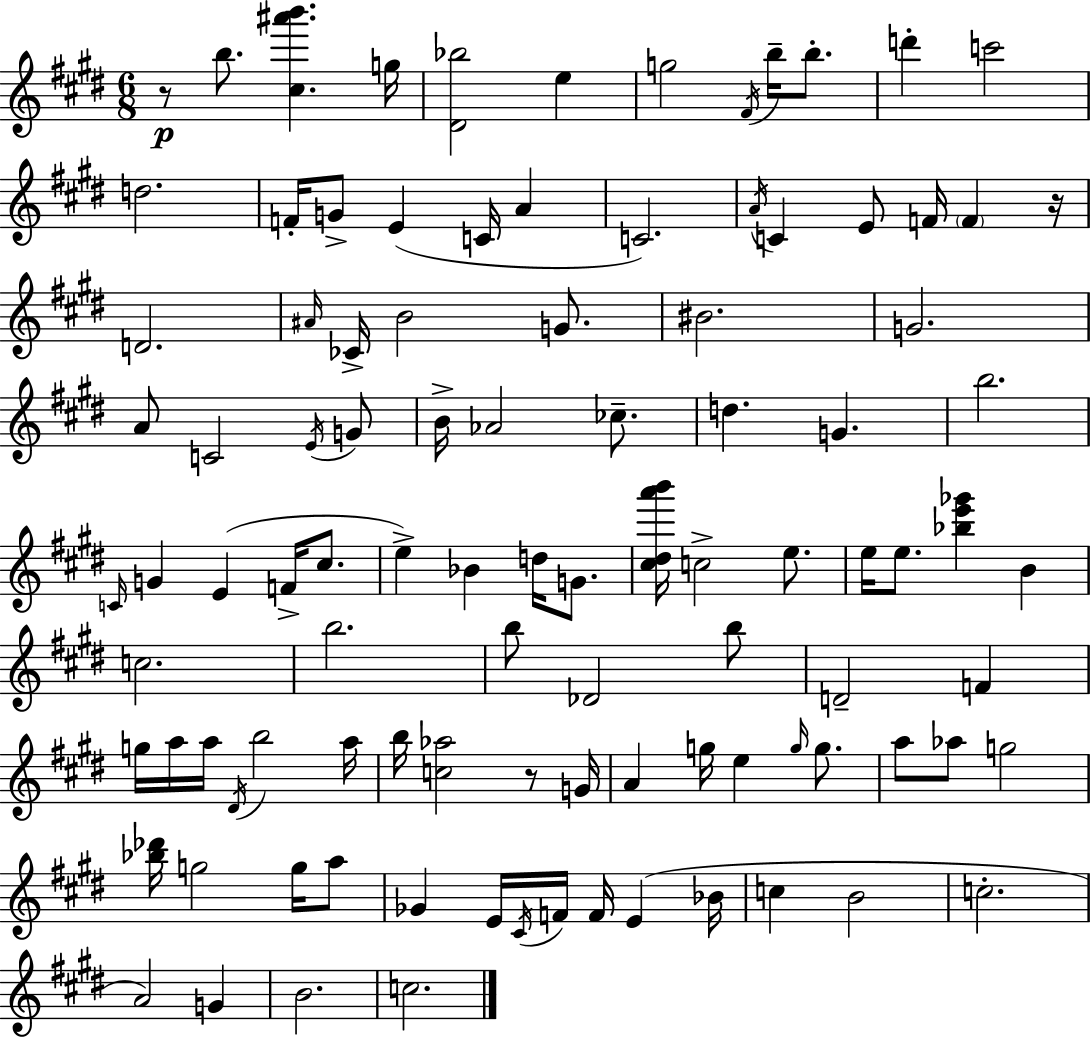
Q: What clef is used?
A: treble